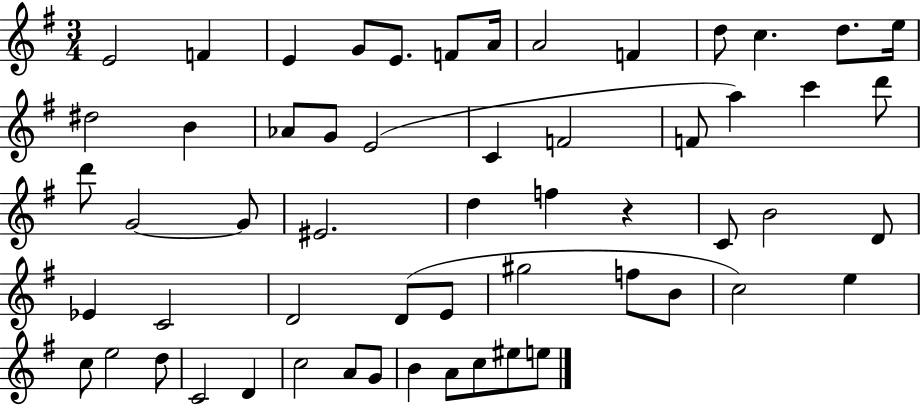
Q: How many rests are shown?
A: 1